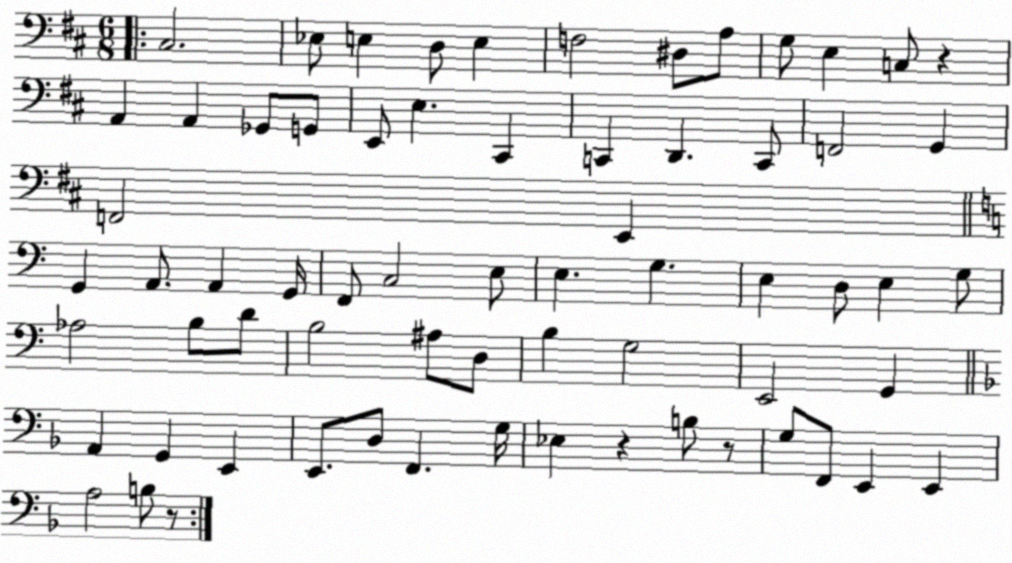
X:1
T:
M:6/8
L:1/8
K:D clef=bass
|: C,6 | _E, =E,2 D, =E,2 | =F,4 ^D, A, | G, E,2 =C, z2 |
A,,2 A,,2 _G,, =G,, | E,, E,3 C,,2 | =C,,2 D,,3 =C,, | =F,,4 G,,2 |
=F,,4 E,,2 ||
K:C clef=bass
G,,2 A,,3/2 A,,2 G,,/2 | F,, C,4 E, | E,3 G,3 | E,2 D, E,2 G, |
_A,4 B, D | B,4 ^A, D, | B,2 G,4 | E,,4 G,,2 ||
K:F clef=bass
A,,2 G,,2 E,,2 | E,,3/2 D, F,,3 G,/2 | _E,2 z2 =B, z | G, F,, E,,2 E,,2 |
A,4 =B, z :|